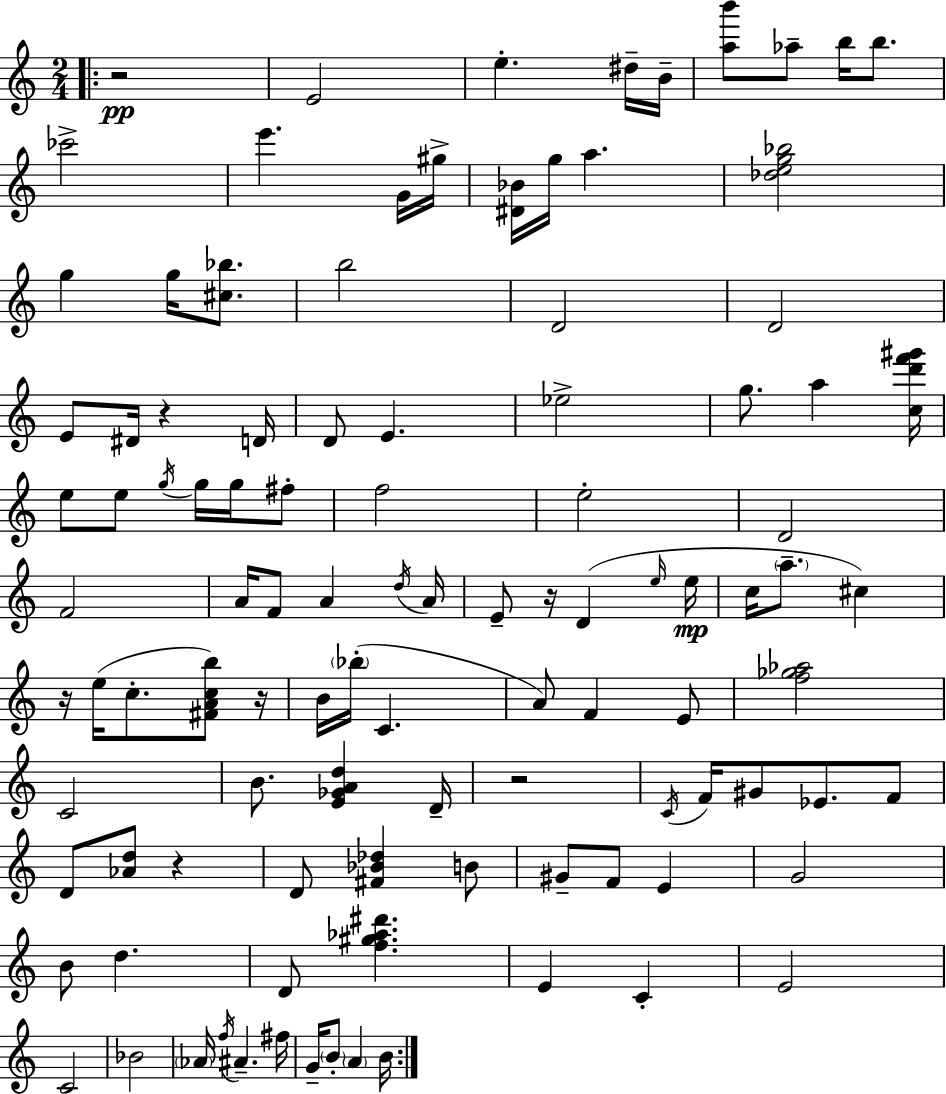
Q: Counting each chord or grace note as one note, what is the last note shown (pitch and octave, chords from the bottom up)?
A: B4